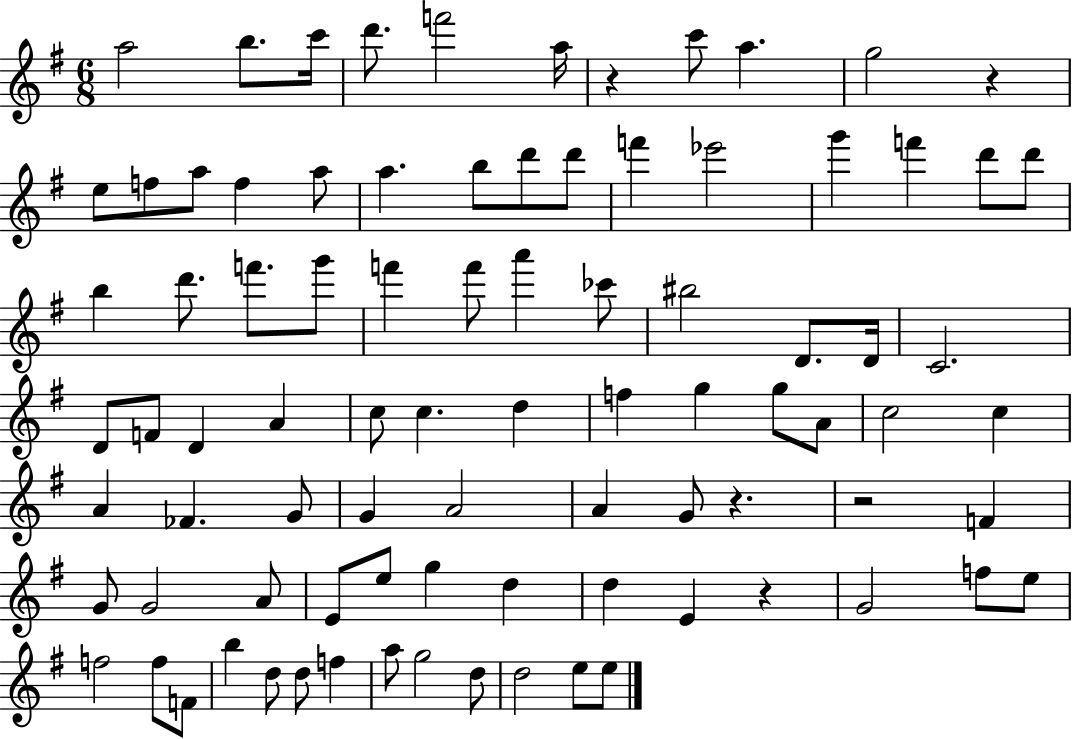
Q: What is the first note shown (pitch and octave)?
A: A5